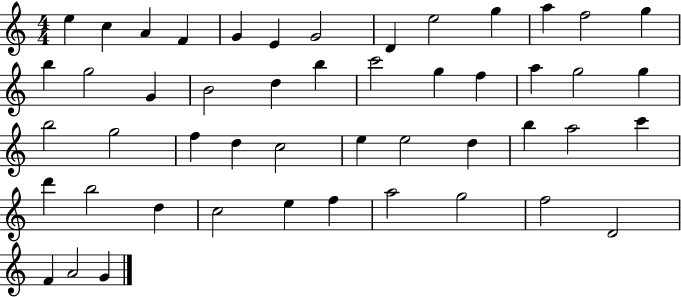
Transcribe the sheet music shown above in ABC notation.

X:1
T:
M:4/4
L:1/8
K:C
e2 c2 A2 F2 | G2 E2 G4 | D2 e4 g2 | a2 f4 g2 |
b2 g4 G2 | B4 d2 b2 | c'4 g2 f2 | a2 g4 g2 |
b4 g4 | f2 d2 c4 | e2 e4 d2 | b2 a4 c'2 |
d'2 b4 d2 | c4 e2 f2 | a4 g4 | f4 D4 |
F2 A4 G2 |]